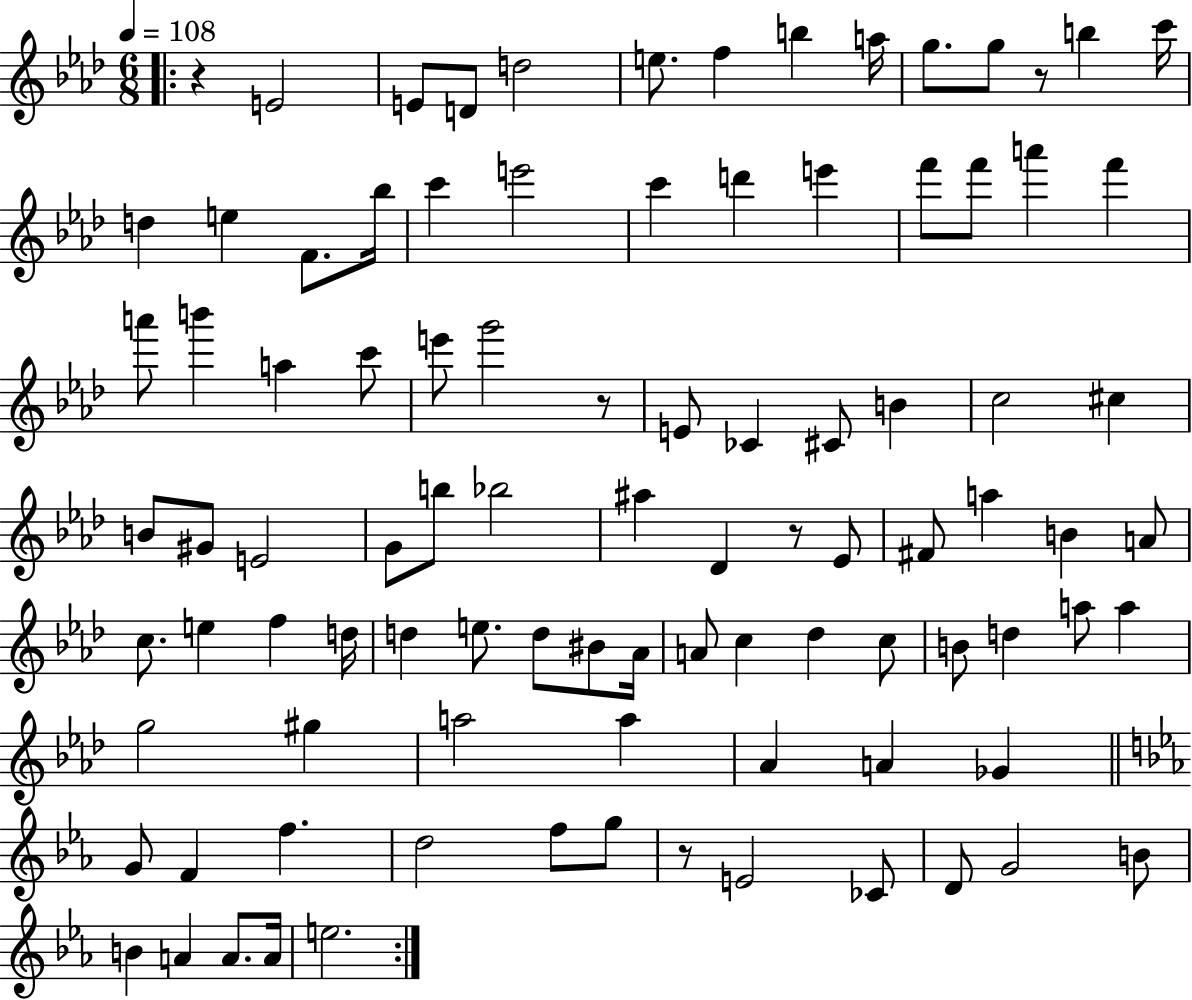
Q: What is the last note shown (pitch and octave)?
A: E5